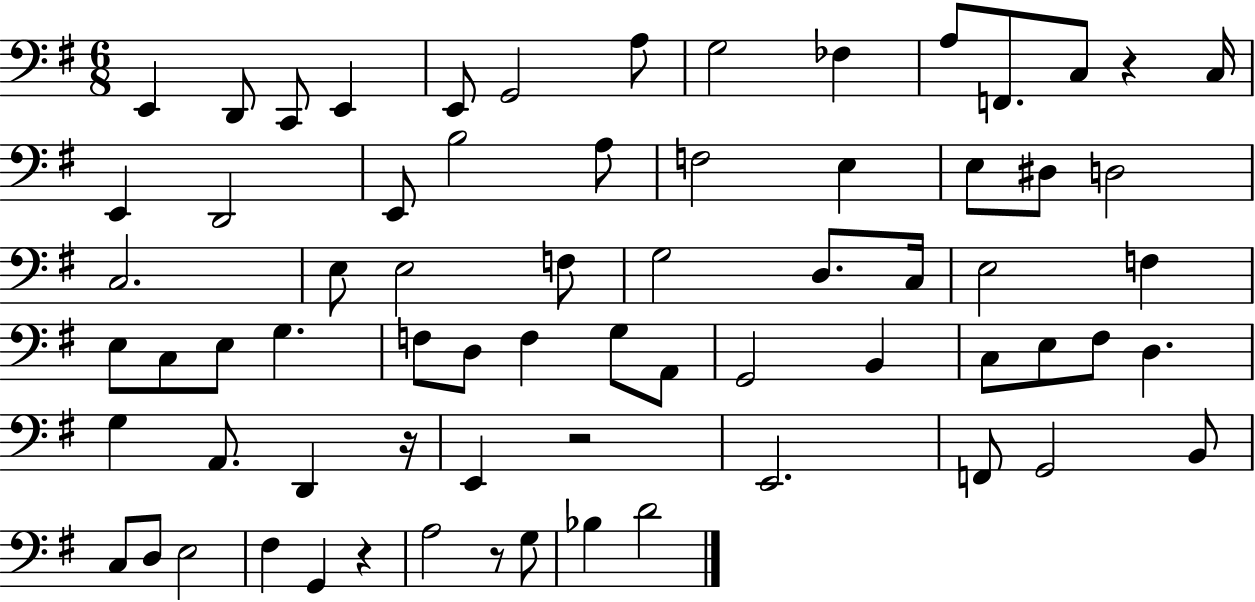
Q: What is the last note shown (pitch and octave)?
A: D4